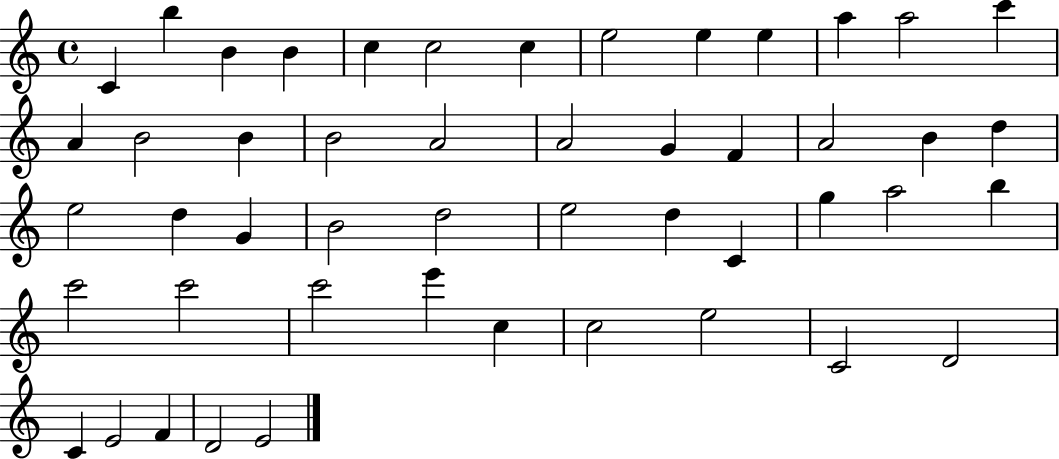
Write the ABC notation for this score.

X:1
T:
M:C
L:1/8
K:C
C2 b2 B2 B2 | c2 c4 c2 | e4 e2 e2 | a2 a4 c'2 |
A2 B4 B2 | B4 A4 | A4 G2 F2 | A4 B2 d2 |
e4 d2 G2 | B4 d4 | e4 d2 C2 | g2 a4 b2 |
c'4 c'4 | c'4 e'2 c2 | c4 e4 | C4 D4 |
C2 E4 F2 | D4 E4 |]